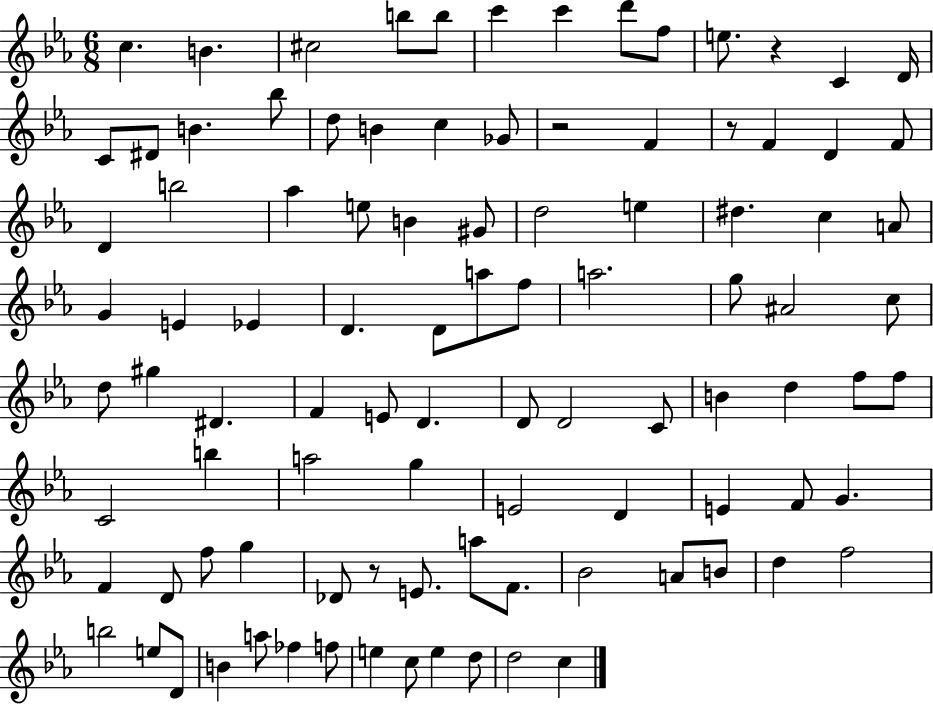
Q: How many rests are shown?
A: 4